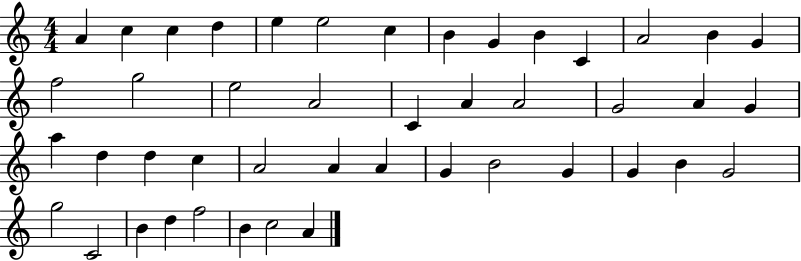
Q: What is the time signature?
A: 4/4